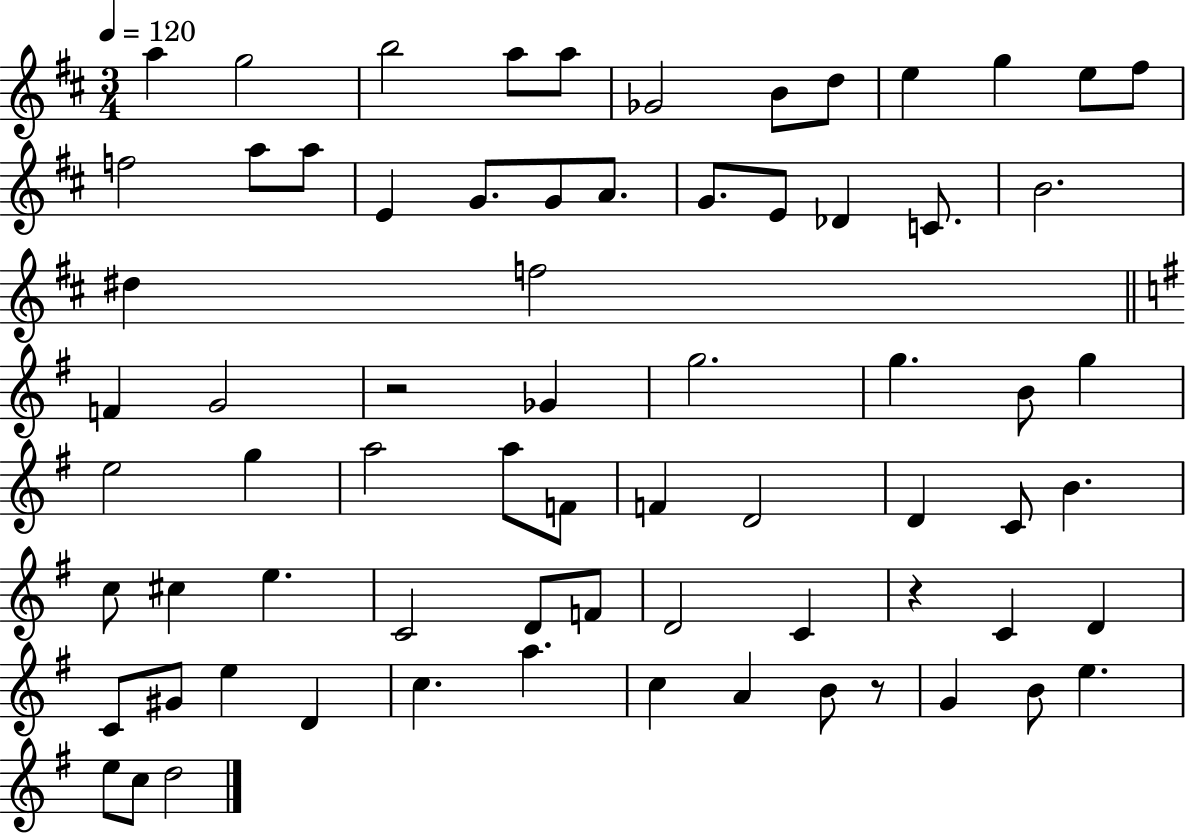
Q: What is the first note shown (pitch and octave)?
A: A5